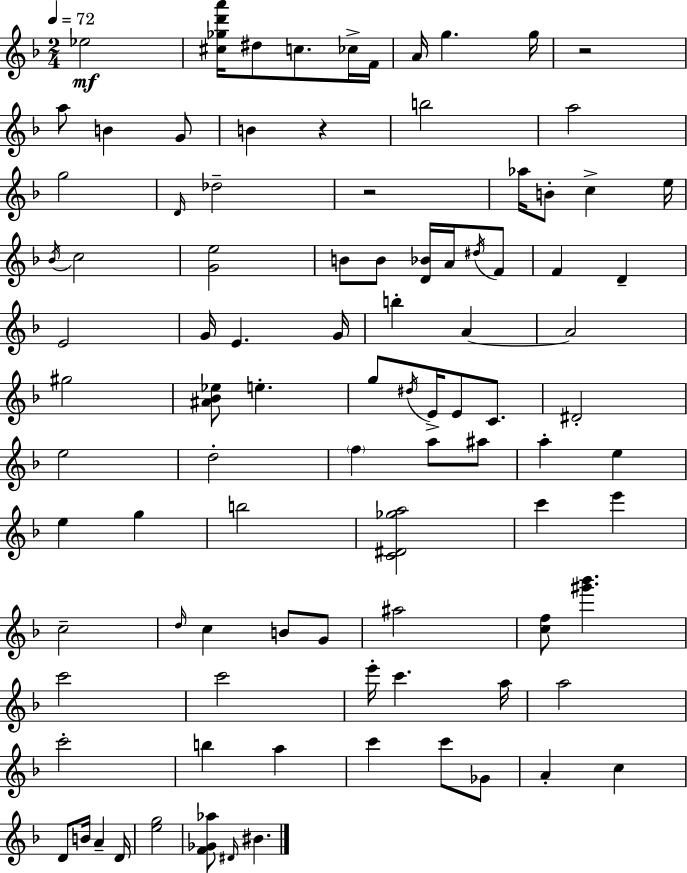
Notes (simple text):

Eb5/h [C#5,Gb5,D6,A6]/s D#5/e C5/e. Cb5/s F4/s A4/s G5/q. G5/s R/h A5/e B4/q G4/e B4/q R/q B5/h A5/h G5/h {D4/s} Db5/h R/h Ab5/s B4/e C5/q E5/s {Bb4/s} C5/h [G4,E5]/h B4/e B4/e [D4,Bb4]/s A4/s {D#5/s} F4/e F4/q D4/q E4/h G4/s E4/q. G4/s B5/q A4/q A4/h G#5/h [A#4,Bb4,Eb5]/e E5/q. G5/e {D#5/s} E4/s E4/e C4/e. D#4/h E5/h D5/h F5/q A5/e A#5/e A5/q E5/q E5/q G5/q B5/h [C4,D#4,Gb5,A5]/h C6/q E6/q C5/h {D5/s} C5/q B4/e G4/e A#5/h [C5,F5]/e [G#6,Bb6]/q. C6/h C6/h E6/s C6/q. A5/s A5/h C6/h B5/q A5/q C6/q C6/e Gb4/e A4/q C5/q D4/e B4/s A4/q D4/s [E5,G5]/h [F4,Gb4,Ab5]/e {D#4/s} B#4/q.